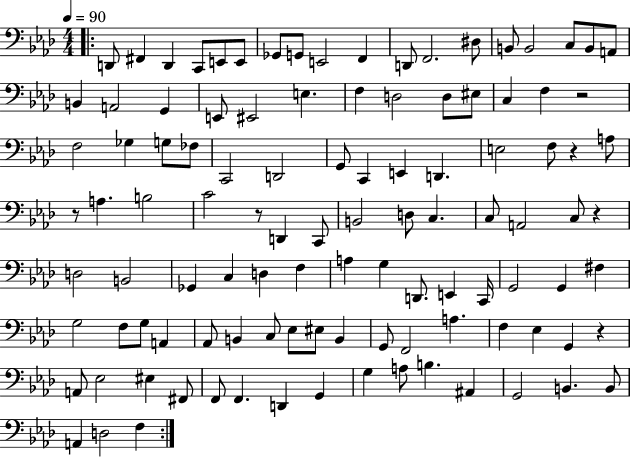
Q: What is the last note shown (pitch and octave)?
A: F3